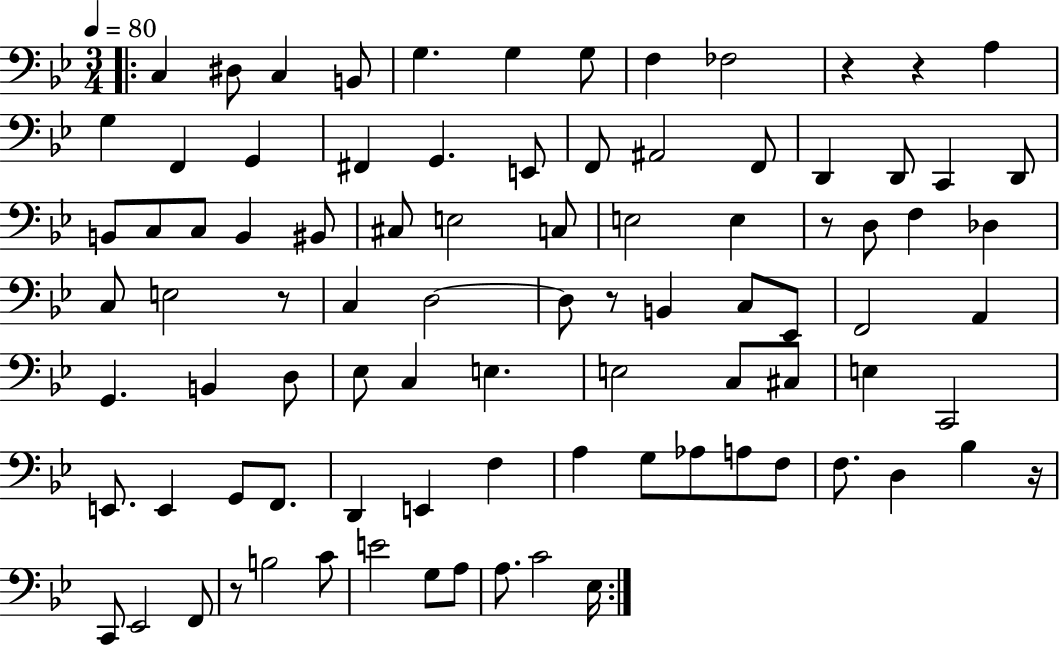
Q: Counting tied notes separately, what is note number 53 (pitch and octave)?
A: E3